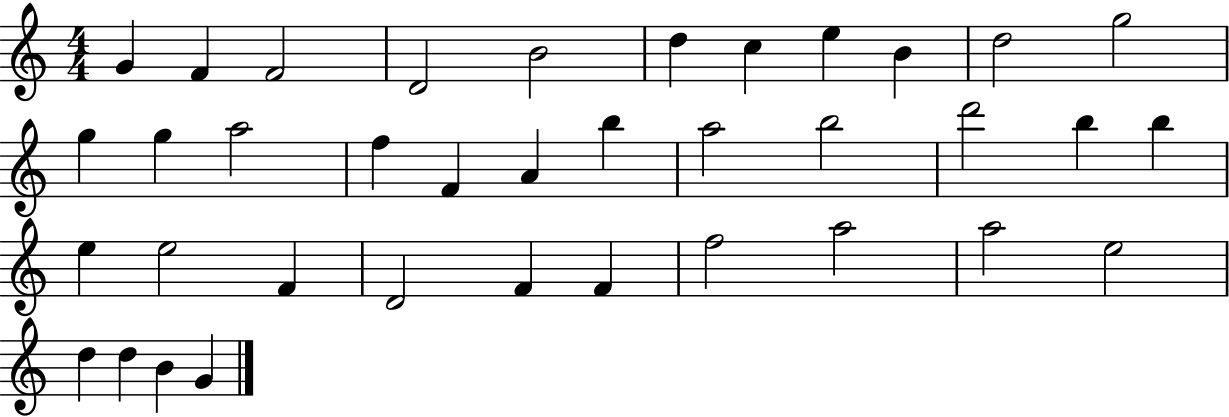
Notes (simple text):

G4/q F4/q F4/h D4/h B4/h D5/q C5/q E5/q B4/q D5/h G5/h G5/q G5/q A5/h F5/q F4/q A4/q B5/q A5/h B5/h D6/h B5/q B5/q E5/q E5/h F4/q D4/h F4/q F4/q F5/h A5/h A5/h E5/h D5/q D5/q B4/q G4/q